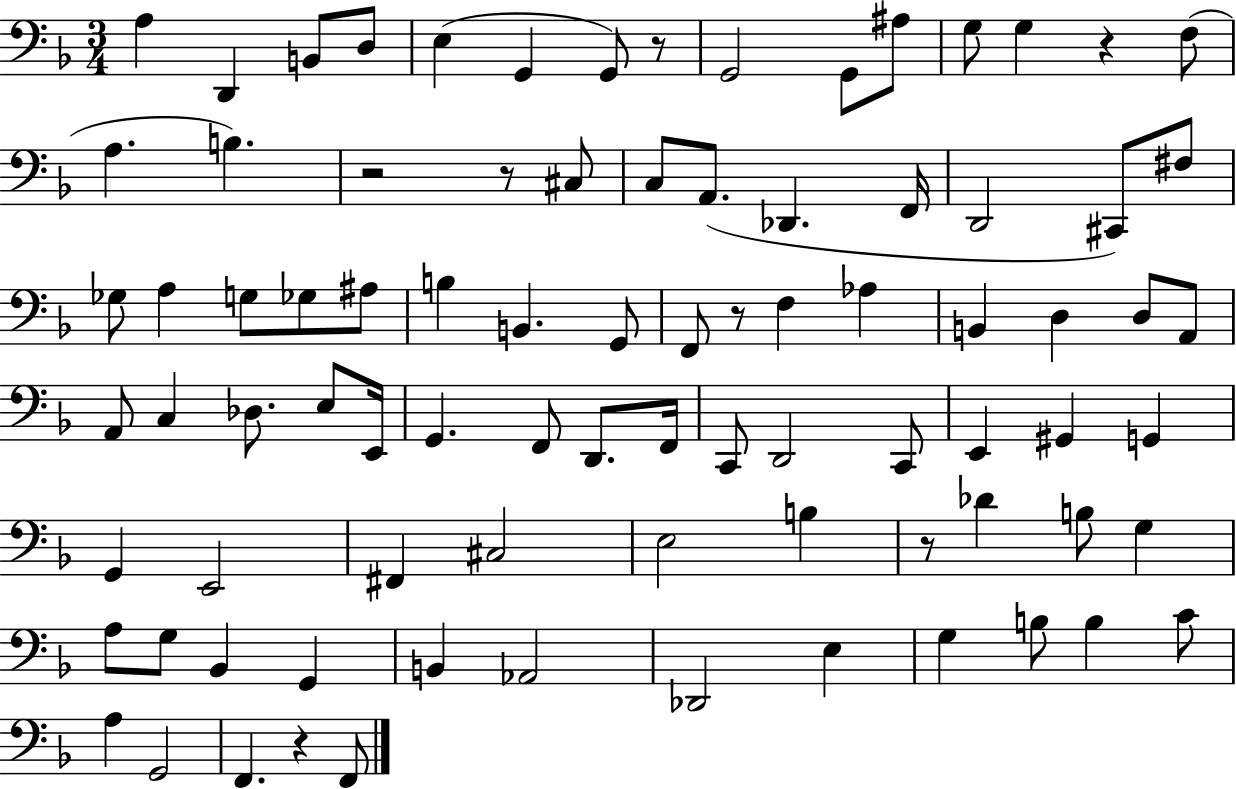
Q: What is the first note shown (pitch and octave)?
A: A3